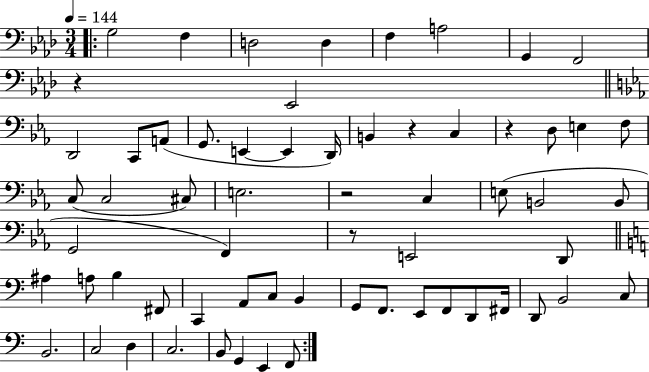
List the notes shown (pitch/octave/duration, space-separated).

G3/h F3/q D3/h D3/q F3/q A3/h G2/q F2/h R/q Eb2/h D2/h C2/e A2/e G2/e. E2/q E2/q D2/s B2/q R/q C3/q R/q D3/e E3/q F3/e C3/e C3/h C#3/e E3/h. R/h C3/q E3/e B2/h B2/e G2/h F2/q R/e E2/h D2/e A#3/q A3/e B3/q F#2/e C2/q A2/e C3/e B2/q G2/e F2/e. E2/e F2/e D2/e F#2/s D2/e B2/h C3/e B2/h. C3/h D3/q C3/h. B2/e G2/q E2/q F2/e